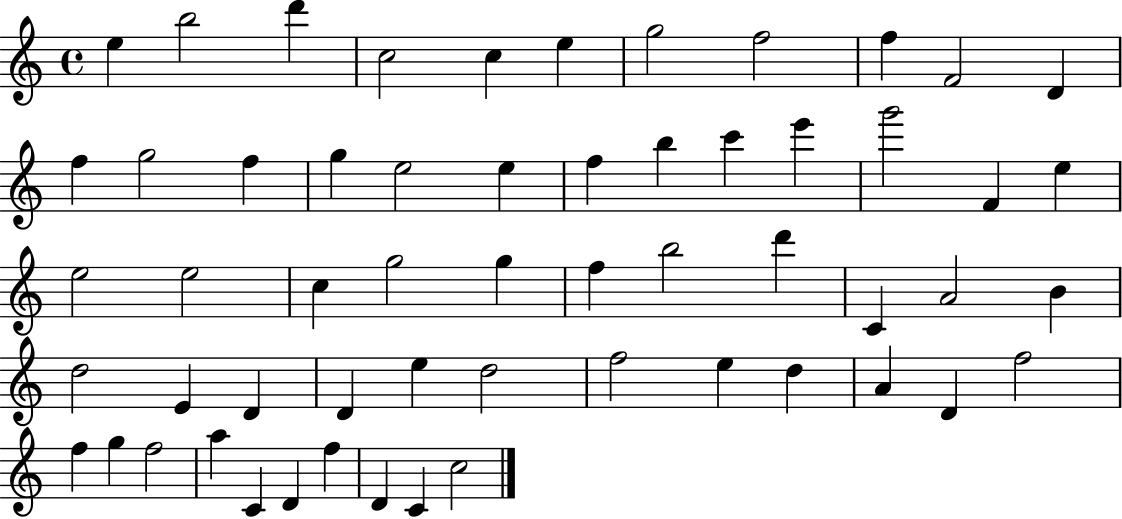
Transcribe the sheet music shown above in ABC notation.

X:1
T:
M:C
L:1/8
K:C
e2 b4 d'2 | c4 c2 e2 | g4 f4 | f2 F4 D2 |
f2 g4 f2 | g2 e4 e2 | f2 b2 c'2 e'2 | g'4 F2 e2 |
e4 e4 | c2 g4 g2 | f2 b4 d'2 | C2 A4 B2 |
d4 E2 D2 | D2 e2 d4 | f4 e2 d2 | A2 D2 f4 |
f2 g2 f4 | a2 C2 D2 f2 | D2 C2 c4 |]